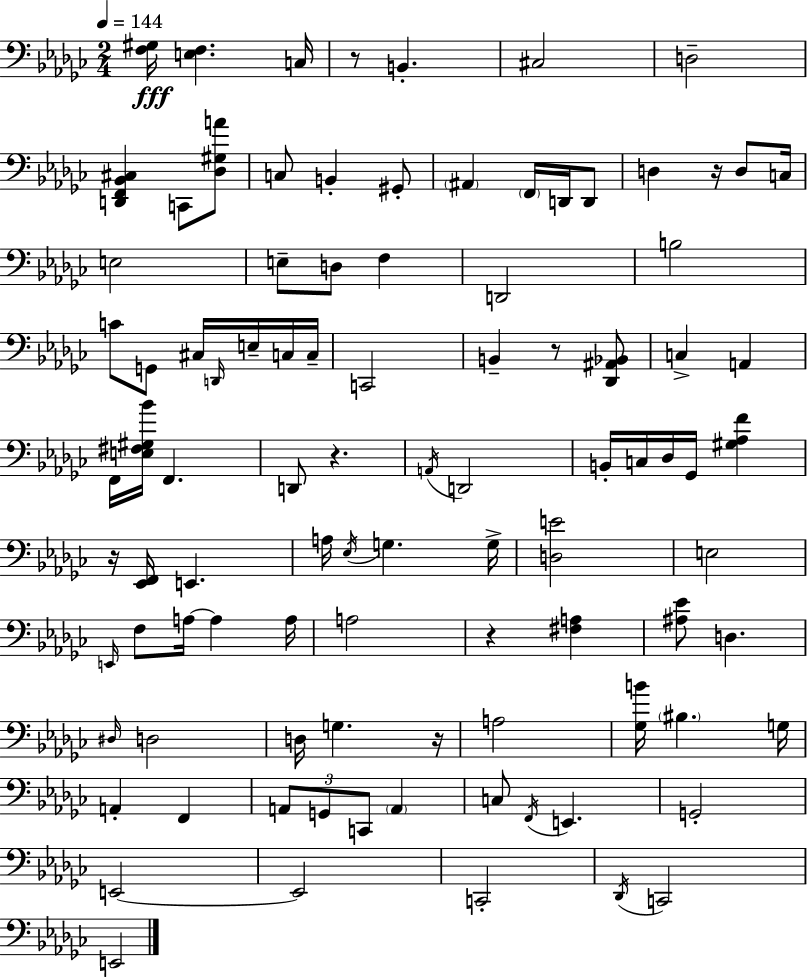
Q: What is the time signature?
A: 2/4